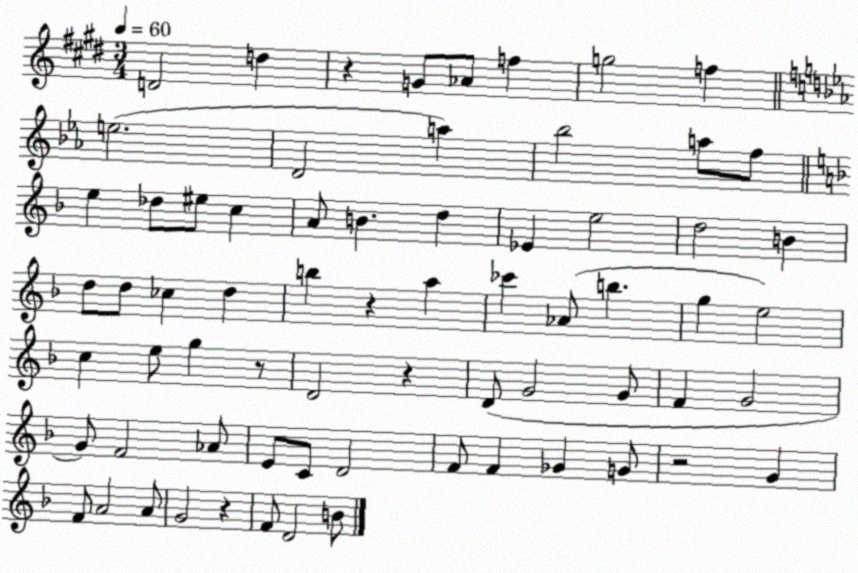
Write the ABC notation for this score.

X:1
T:
M:3/4
L:1/8
Q:1/4=60
K:E
=D4 =d2 | z2 =G _A =f2 | =g4 =f2 ||
K:Eb
(=e6 | D4 =a2) | b4 =a f ||
K:Dm
e2 _d ^e c2 | A =B3 d2 | _E2 =e4 | d4 =B2 |
d d _c2 d2 | =b2 z2 a2 | _c'2 (_A =b3 | g2 e4) |
c2 e g2 z | D4 z2 | (D G4 G | F2 G4 |
G) F4 _A | E C D4 | F F2 _G2 =G | z4 G2 |
F A4 A | G4 z2 | F D4 =B |]